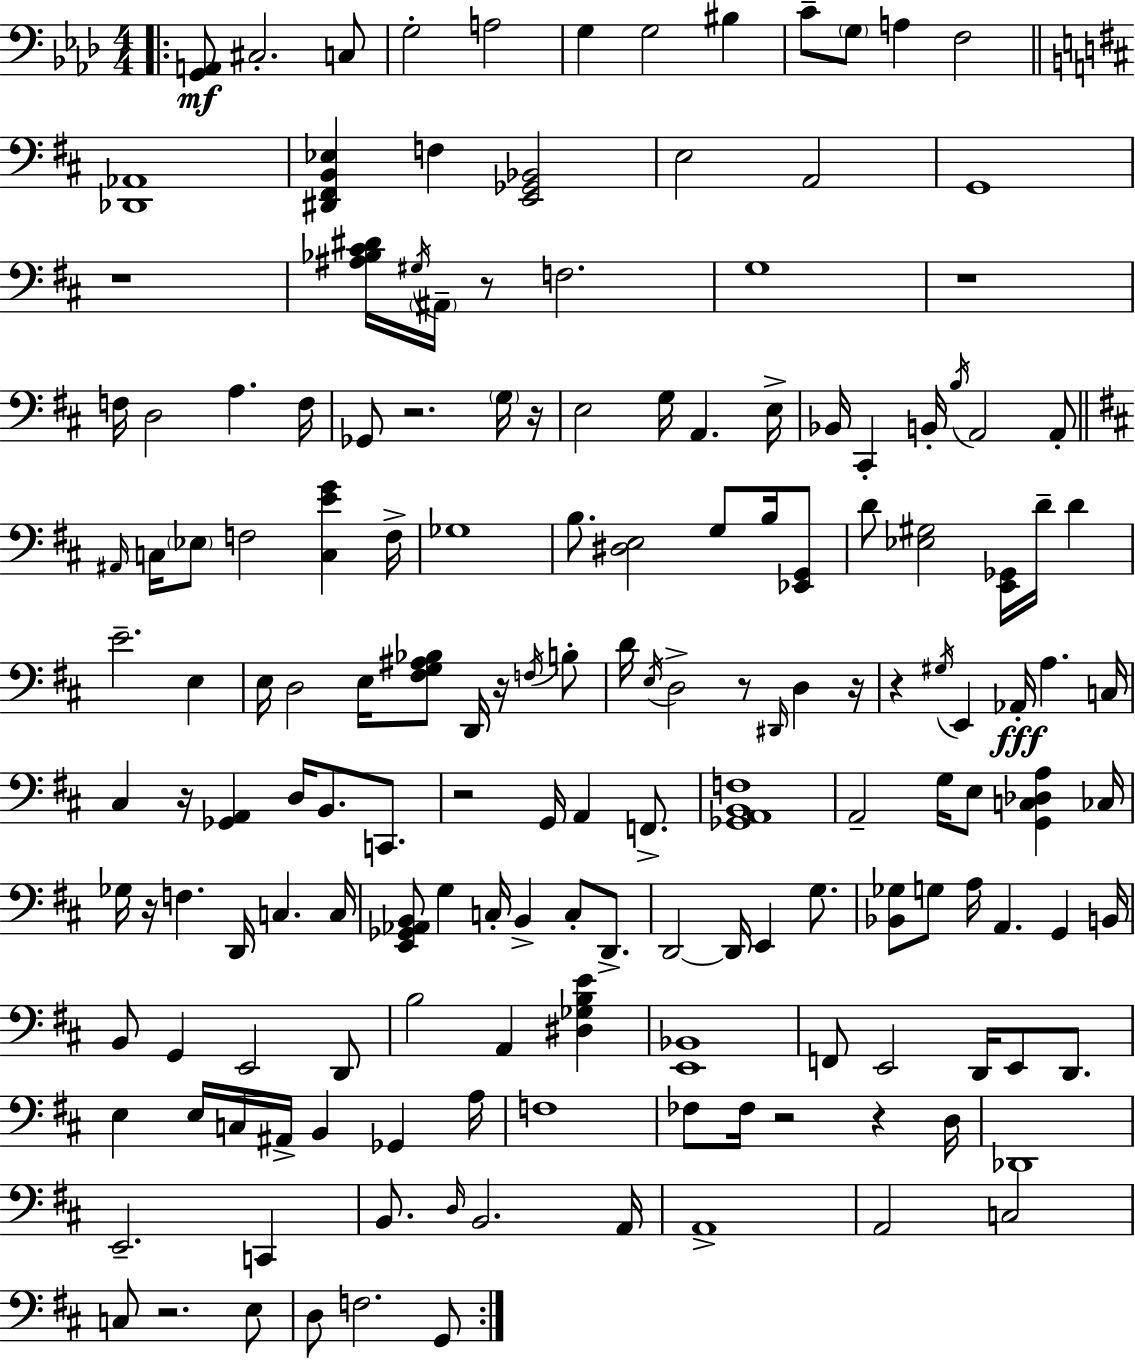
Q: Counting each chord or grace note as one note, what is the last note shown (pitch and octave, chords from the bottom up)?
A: G2